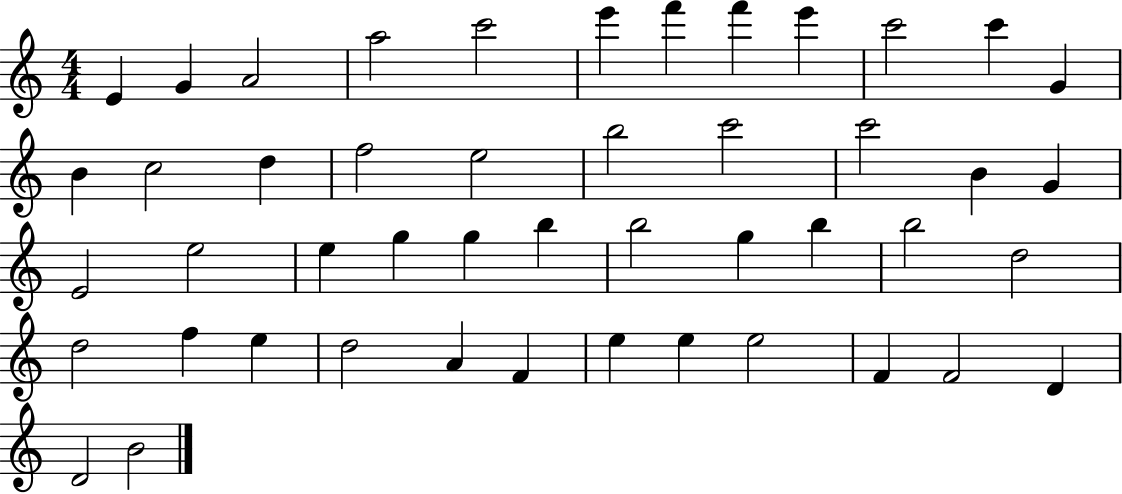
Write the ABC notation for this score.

X:1
T:
M:4/4
L:1/8
K:C
E2 G2 A4 | a4 c'4 | e'2 f'2 f'2 e'2 | c'4 c'2 G2 |
B2 c4 d2 | f4 e4 | b4 c'4 | c'4 B2 G2 |
E4 e4 | e2 g2 g2 b2 | b4 g2 b2 | b4 d4 |
d4 f2 e2 | d4 A2 F2 | e2 e2 e4 | F2 F4 D2 |
D4 B4 |]